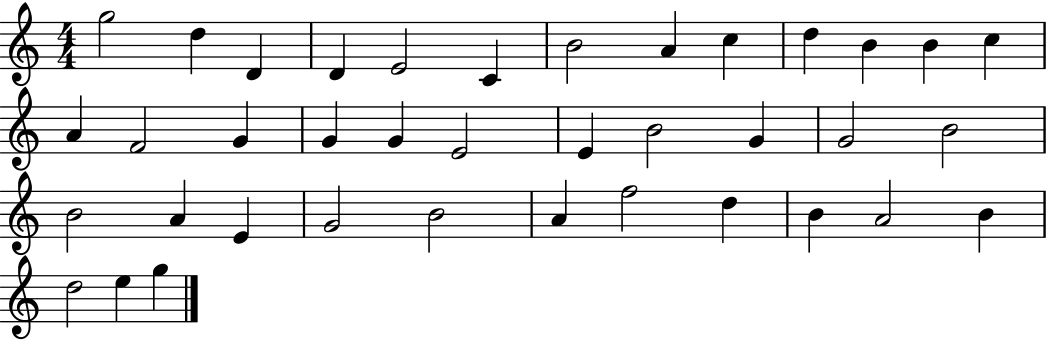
{
  \clef treble
  \numericTimeSignature
  \time 4/4
  \key c \major
  g''2 d''4 d'4 | d'4 e'2 c'4 | b'2 a'4 c''4 | d''4 b'4 b'4 c''4 | \break a'4 f'2 g'4 | g'4 g'4 e'2 | e'4 b'2 g'4 | g'2 b'2 | \break b'2 a'4 e'4 | g'2 b'2 | a'4 f''2 d''4 | b'4 a'2 b'4 | \break d''2 e''4 g''4 | \bar "|."
}